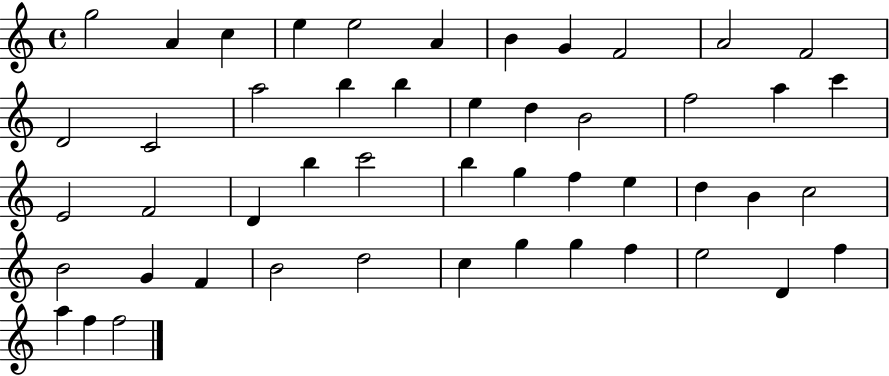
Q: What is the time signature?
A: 4/4